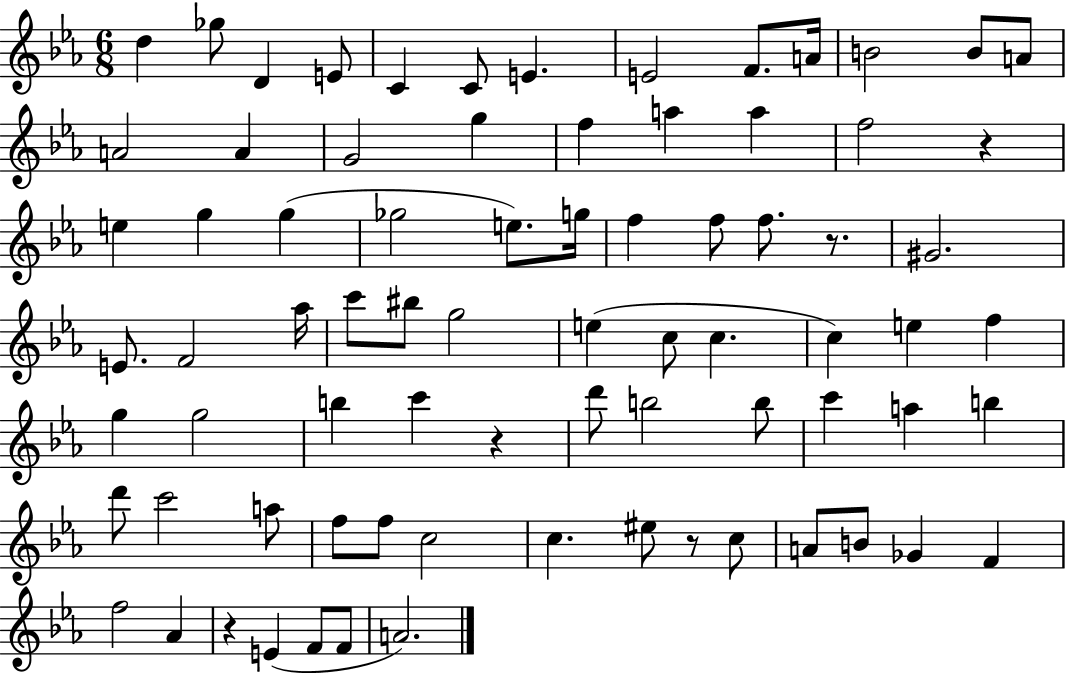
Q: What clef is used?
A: treble